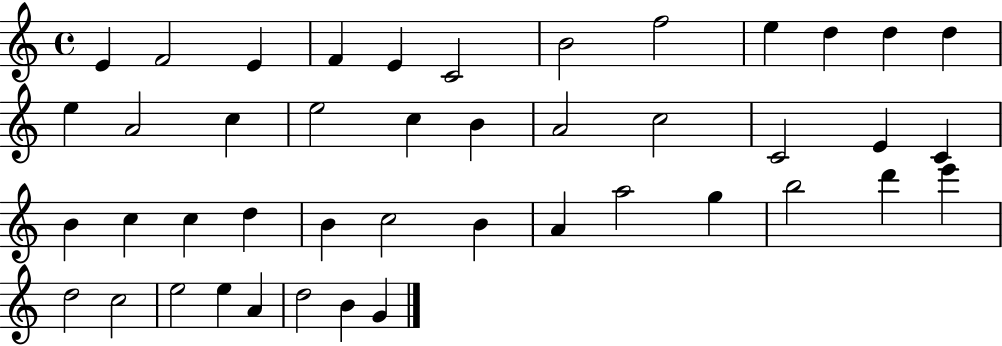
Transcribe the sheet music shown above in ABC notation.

X:1
T:
M:C
L:1/8
K:C
E2 F4 E2 | F2 E2 C4 | B4 f4 | e2 d2 d2 d2 |
e2 A4 c2 | e4 c2 B2 | A4 c4 | C4 E2 C2 |
B2 c2 c2 d2 | B2 c4 B2 | A2 a4 g2 | b4 d'2 e'2 |
d4 c4 | e4 e2 A2 | d4 B2 G2 |]